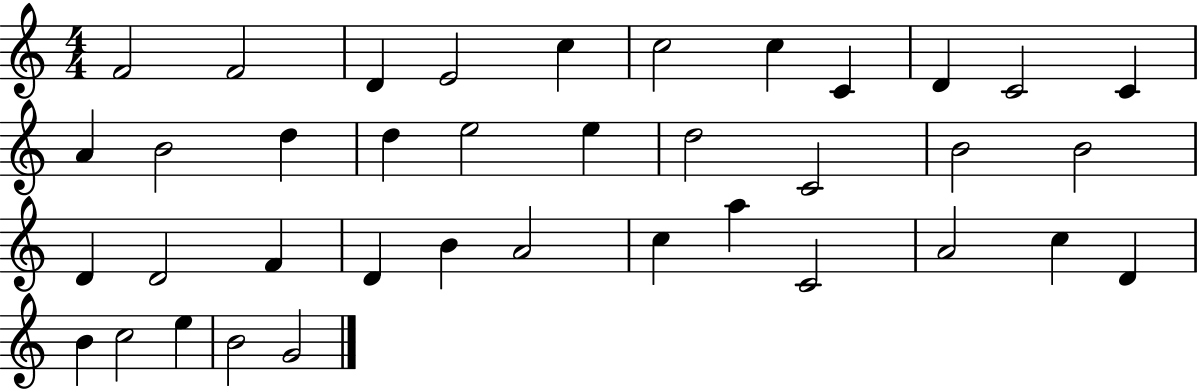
F4/h F4/h D4/q E4/h C5/q C5/h C5/q C4/q D4/q C4/h C4/q A4/q B4/h D5/q D5/q E5/h E5/q D5/h C4/h B4/h B4/h D4/q D4/h F4/q D4/q B4/q A4/h C5/q A5/q C4/h A4/h C5/q D4/q B4/q C5/h E5/q B4/h G4/h